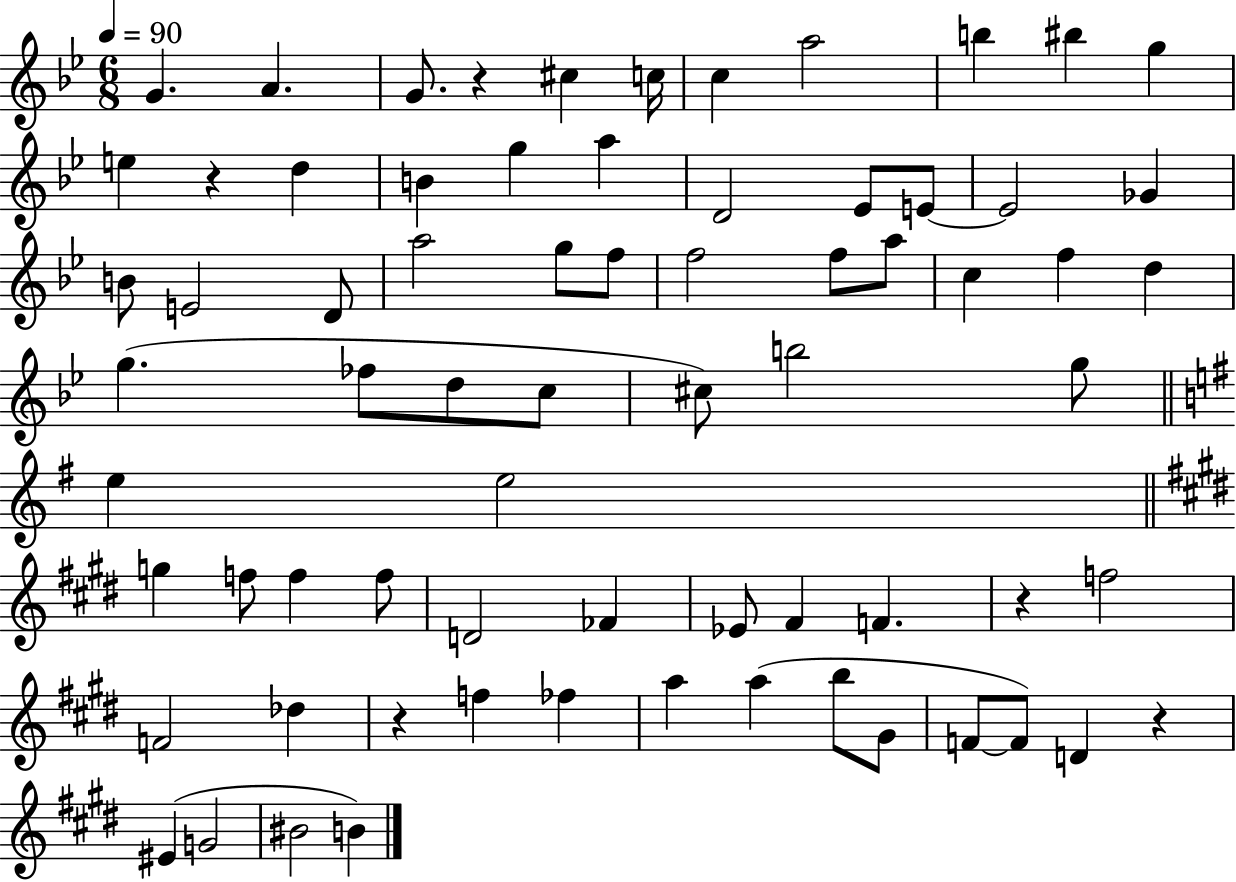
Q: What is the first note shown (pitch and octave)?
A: G4